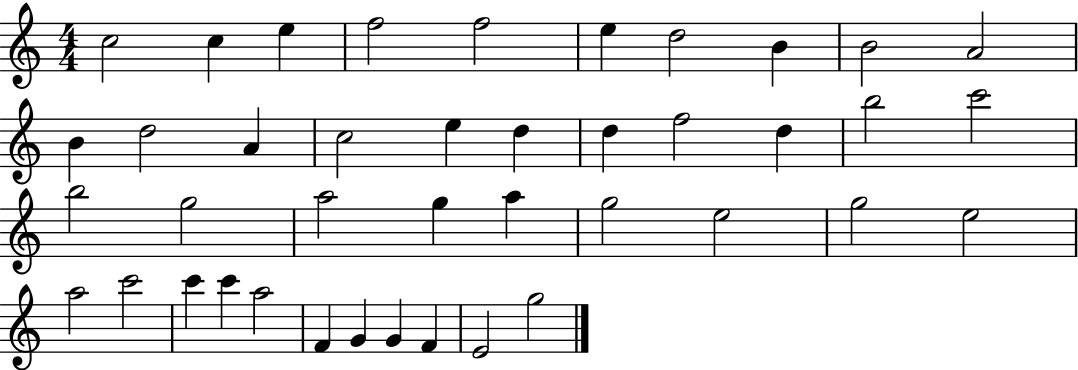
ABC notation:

X:1
T:
M:4/4
L:1/8
K:C
c4 c2 e2 | f4 f4 | e2 d4 B2 | B4 A4 |
B2 d4 A2 | c4 e2 d2 | d2 f4 d2 | b4 c'4 |
b4 g4 | a4 g2 a2 | g4 e4 | g4 e4 |
a4 c'4 | c'2 c'2 a4 | F2 G2 G2 F2 | E4 g4 |]